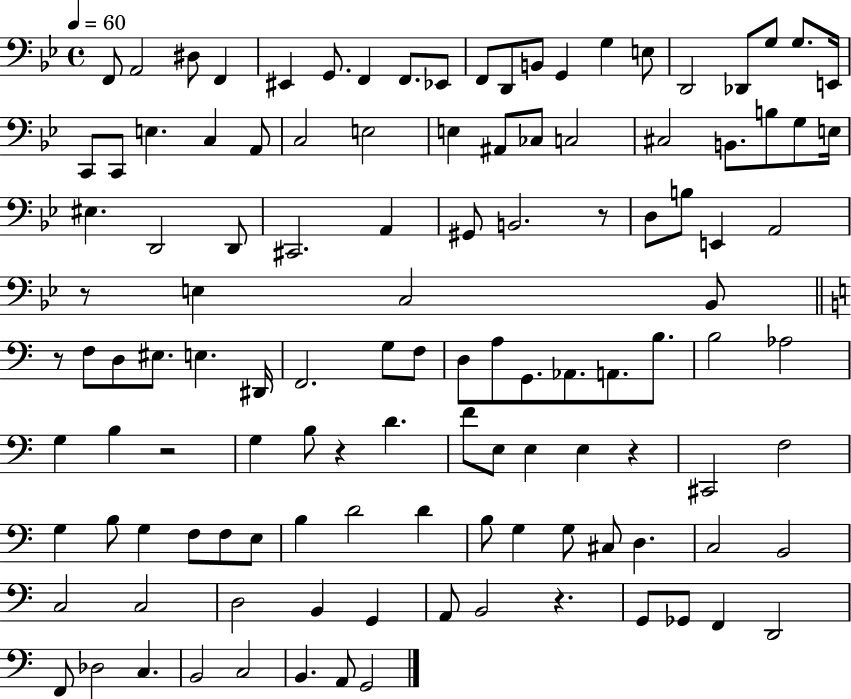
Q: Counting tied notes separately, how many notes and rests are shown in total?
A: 119